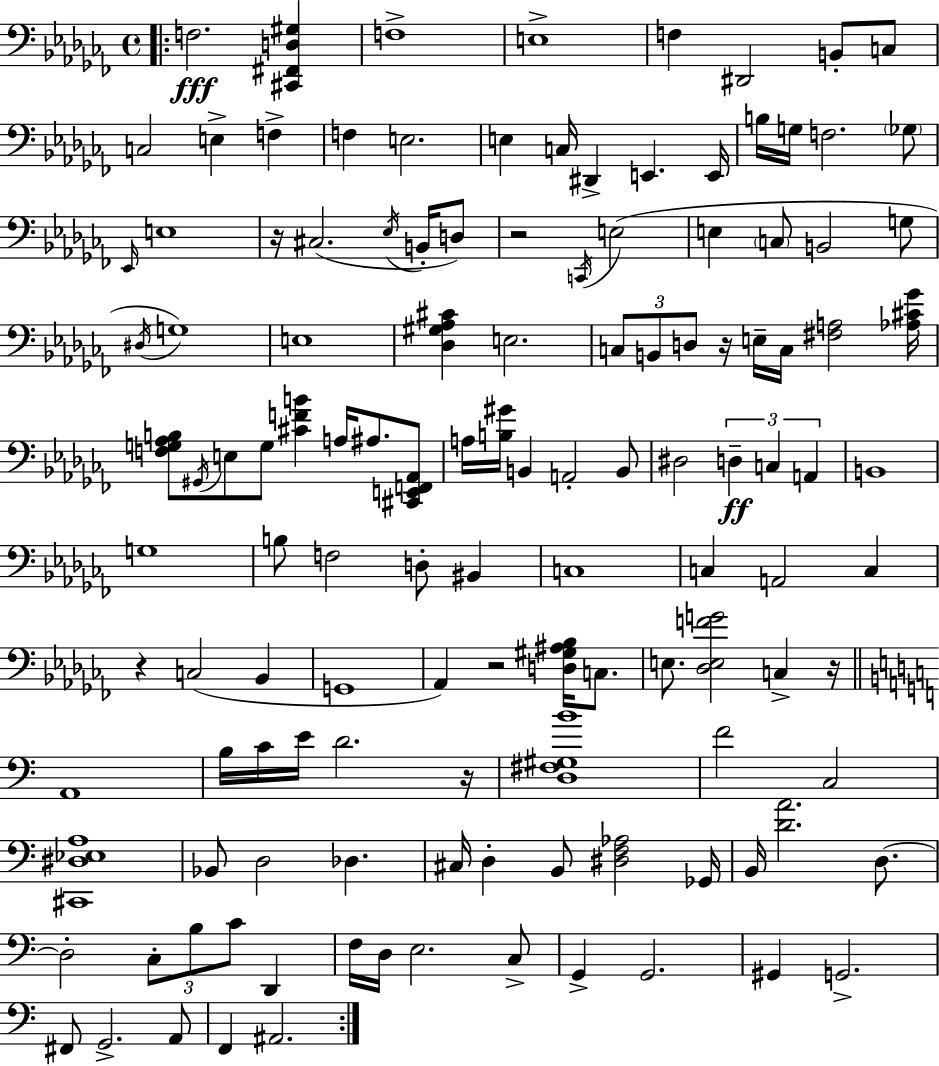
{
  \clef bass
  \time 4/4
  \defaultTimeSignature
  \key aes \minor
  \repeat volta 2 { \bar ".|:" f2.\fff <cis, fis, d gis>4 | f1-> | e1-> | f4 dis,2 b,8-. c8 | \break c2 e4-> f4-> | f4 e2. | e4 c16 dis,4-> e,4. e,16 | b16 g16 f2. \parenthesize ges8 | \break \grace { ees,16 } e1 | r16 cis2.( \acciaccatura { ees16 } b,16-. d8) | r2 \acciaccatura { c,16 } e2( | e4 \parenthesize c8 b,2 g8 | \break \acciaccatura { dis16 }) g1 | e1 | <des gis aes cis'>4 e2. | \tuplet 3/2 { c8 b,8 d8 } r16 e16-- c16 <fis a>2 <aes cis' ges'>16 | \break <f g aes b>8 \acciaccatura { gis,16 } e8 g8 <cis' f' b'>4 a16 ais8. <cis, e, f, aes,>8 | a16 <b gis'>16 b,4 a,2-. b,8 | dis2 \tuplet 3/2 { d4--\ff c4 a,4 } | b,1 | \break g1 | b8 f2 d8-. bis,4 | c1 | c4 a,2 c4 | \break r4 c2( bes,4 | g,1 | aes,4) r2 <d gis ais bes>16 c8. | e8. <des e f' g'>2 c4-> r16 | \break \bar "||" \break \key a \minor a,1 | b16 c'16 e'16 d'2. r16 | <d fis gis b'>1 | f'2 c2 | \break <cis, dis ees a>1 | bes,8 d2 des4. | cis16 d4-. b,8 <dis f aes>2 ges,16 | b,16 <d' a'>2. d8.~ | \break d2-. \tuplet 3/2 { c8-. b8 c'8 } d,4 | f16 d16 e2. c8-> | g,4-> g,2. | gis,4 g,2.-> | \break fis,8 g,2.-> a,8 | f,4 ais,2. | }
}